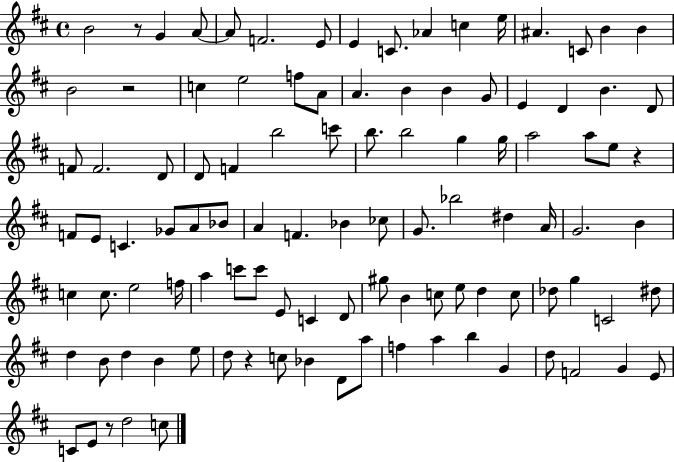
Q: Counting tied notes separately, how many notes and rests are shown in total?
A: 105